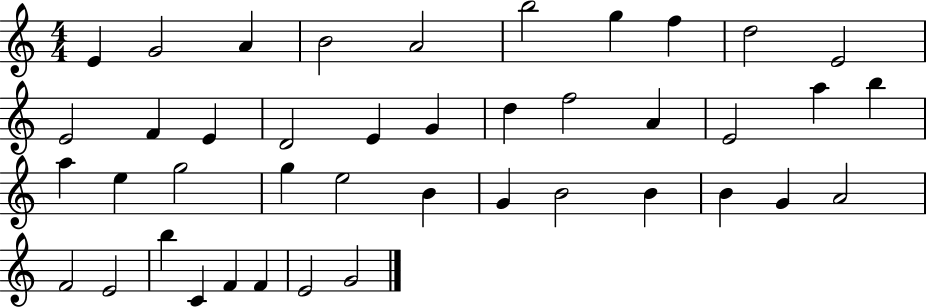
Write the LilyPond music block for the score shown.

{
  \clef treble
  \numericTimeSignature
  \time 4/4
  \key c \major
  e'4 g'2 a'4 | b'2 a'2 | b''2 g''4 f''4 | d''2 e'2 | \break e'2 f'4 e'4 | d'2 e'4 g'4 | d''4 f''2 a'4 | e'2 a''4 b''4 | \break a''4 e''4 g''2 | g''4 e''2 b'4 | g'4 b'2 b'4 | b'4 g'4 a'2 | \break f'2 e'2 | b''4 c'4 f'4 f'4 | e'2 g'2 | \bar "|."
}